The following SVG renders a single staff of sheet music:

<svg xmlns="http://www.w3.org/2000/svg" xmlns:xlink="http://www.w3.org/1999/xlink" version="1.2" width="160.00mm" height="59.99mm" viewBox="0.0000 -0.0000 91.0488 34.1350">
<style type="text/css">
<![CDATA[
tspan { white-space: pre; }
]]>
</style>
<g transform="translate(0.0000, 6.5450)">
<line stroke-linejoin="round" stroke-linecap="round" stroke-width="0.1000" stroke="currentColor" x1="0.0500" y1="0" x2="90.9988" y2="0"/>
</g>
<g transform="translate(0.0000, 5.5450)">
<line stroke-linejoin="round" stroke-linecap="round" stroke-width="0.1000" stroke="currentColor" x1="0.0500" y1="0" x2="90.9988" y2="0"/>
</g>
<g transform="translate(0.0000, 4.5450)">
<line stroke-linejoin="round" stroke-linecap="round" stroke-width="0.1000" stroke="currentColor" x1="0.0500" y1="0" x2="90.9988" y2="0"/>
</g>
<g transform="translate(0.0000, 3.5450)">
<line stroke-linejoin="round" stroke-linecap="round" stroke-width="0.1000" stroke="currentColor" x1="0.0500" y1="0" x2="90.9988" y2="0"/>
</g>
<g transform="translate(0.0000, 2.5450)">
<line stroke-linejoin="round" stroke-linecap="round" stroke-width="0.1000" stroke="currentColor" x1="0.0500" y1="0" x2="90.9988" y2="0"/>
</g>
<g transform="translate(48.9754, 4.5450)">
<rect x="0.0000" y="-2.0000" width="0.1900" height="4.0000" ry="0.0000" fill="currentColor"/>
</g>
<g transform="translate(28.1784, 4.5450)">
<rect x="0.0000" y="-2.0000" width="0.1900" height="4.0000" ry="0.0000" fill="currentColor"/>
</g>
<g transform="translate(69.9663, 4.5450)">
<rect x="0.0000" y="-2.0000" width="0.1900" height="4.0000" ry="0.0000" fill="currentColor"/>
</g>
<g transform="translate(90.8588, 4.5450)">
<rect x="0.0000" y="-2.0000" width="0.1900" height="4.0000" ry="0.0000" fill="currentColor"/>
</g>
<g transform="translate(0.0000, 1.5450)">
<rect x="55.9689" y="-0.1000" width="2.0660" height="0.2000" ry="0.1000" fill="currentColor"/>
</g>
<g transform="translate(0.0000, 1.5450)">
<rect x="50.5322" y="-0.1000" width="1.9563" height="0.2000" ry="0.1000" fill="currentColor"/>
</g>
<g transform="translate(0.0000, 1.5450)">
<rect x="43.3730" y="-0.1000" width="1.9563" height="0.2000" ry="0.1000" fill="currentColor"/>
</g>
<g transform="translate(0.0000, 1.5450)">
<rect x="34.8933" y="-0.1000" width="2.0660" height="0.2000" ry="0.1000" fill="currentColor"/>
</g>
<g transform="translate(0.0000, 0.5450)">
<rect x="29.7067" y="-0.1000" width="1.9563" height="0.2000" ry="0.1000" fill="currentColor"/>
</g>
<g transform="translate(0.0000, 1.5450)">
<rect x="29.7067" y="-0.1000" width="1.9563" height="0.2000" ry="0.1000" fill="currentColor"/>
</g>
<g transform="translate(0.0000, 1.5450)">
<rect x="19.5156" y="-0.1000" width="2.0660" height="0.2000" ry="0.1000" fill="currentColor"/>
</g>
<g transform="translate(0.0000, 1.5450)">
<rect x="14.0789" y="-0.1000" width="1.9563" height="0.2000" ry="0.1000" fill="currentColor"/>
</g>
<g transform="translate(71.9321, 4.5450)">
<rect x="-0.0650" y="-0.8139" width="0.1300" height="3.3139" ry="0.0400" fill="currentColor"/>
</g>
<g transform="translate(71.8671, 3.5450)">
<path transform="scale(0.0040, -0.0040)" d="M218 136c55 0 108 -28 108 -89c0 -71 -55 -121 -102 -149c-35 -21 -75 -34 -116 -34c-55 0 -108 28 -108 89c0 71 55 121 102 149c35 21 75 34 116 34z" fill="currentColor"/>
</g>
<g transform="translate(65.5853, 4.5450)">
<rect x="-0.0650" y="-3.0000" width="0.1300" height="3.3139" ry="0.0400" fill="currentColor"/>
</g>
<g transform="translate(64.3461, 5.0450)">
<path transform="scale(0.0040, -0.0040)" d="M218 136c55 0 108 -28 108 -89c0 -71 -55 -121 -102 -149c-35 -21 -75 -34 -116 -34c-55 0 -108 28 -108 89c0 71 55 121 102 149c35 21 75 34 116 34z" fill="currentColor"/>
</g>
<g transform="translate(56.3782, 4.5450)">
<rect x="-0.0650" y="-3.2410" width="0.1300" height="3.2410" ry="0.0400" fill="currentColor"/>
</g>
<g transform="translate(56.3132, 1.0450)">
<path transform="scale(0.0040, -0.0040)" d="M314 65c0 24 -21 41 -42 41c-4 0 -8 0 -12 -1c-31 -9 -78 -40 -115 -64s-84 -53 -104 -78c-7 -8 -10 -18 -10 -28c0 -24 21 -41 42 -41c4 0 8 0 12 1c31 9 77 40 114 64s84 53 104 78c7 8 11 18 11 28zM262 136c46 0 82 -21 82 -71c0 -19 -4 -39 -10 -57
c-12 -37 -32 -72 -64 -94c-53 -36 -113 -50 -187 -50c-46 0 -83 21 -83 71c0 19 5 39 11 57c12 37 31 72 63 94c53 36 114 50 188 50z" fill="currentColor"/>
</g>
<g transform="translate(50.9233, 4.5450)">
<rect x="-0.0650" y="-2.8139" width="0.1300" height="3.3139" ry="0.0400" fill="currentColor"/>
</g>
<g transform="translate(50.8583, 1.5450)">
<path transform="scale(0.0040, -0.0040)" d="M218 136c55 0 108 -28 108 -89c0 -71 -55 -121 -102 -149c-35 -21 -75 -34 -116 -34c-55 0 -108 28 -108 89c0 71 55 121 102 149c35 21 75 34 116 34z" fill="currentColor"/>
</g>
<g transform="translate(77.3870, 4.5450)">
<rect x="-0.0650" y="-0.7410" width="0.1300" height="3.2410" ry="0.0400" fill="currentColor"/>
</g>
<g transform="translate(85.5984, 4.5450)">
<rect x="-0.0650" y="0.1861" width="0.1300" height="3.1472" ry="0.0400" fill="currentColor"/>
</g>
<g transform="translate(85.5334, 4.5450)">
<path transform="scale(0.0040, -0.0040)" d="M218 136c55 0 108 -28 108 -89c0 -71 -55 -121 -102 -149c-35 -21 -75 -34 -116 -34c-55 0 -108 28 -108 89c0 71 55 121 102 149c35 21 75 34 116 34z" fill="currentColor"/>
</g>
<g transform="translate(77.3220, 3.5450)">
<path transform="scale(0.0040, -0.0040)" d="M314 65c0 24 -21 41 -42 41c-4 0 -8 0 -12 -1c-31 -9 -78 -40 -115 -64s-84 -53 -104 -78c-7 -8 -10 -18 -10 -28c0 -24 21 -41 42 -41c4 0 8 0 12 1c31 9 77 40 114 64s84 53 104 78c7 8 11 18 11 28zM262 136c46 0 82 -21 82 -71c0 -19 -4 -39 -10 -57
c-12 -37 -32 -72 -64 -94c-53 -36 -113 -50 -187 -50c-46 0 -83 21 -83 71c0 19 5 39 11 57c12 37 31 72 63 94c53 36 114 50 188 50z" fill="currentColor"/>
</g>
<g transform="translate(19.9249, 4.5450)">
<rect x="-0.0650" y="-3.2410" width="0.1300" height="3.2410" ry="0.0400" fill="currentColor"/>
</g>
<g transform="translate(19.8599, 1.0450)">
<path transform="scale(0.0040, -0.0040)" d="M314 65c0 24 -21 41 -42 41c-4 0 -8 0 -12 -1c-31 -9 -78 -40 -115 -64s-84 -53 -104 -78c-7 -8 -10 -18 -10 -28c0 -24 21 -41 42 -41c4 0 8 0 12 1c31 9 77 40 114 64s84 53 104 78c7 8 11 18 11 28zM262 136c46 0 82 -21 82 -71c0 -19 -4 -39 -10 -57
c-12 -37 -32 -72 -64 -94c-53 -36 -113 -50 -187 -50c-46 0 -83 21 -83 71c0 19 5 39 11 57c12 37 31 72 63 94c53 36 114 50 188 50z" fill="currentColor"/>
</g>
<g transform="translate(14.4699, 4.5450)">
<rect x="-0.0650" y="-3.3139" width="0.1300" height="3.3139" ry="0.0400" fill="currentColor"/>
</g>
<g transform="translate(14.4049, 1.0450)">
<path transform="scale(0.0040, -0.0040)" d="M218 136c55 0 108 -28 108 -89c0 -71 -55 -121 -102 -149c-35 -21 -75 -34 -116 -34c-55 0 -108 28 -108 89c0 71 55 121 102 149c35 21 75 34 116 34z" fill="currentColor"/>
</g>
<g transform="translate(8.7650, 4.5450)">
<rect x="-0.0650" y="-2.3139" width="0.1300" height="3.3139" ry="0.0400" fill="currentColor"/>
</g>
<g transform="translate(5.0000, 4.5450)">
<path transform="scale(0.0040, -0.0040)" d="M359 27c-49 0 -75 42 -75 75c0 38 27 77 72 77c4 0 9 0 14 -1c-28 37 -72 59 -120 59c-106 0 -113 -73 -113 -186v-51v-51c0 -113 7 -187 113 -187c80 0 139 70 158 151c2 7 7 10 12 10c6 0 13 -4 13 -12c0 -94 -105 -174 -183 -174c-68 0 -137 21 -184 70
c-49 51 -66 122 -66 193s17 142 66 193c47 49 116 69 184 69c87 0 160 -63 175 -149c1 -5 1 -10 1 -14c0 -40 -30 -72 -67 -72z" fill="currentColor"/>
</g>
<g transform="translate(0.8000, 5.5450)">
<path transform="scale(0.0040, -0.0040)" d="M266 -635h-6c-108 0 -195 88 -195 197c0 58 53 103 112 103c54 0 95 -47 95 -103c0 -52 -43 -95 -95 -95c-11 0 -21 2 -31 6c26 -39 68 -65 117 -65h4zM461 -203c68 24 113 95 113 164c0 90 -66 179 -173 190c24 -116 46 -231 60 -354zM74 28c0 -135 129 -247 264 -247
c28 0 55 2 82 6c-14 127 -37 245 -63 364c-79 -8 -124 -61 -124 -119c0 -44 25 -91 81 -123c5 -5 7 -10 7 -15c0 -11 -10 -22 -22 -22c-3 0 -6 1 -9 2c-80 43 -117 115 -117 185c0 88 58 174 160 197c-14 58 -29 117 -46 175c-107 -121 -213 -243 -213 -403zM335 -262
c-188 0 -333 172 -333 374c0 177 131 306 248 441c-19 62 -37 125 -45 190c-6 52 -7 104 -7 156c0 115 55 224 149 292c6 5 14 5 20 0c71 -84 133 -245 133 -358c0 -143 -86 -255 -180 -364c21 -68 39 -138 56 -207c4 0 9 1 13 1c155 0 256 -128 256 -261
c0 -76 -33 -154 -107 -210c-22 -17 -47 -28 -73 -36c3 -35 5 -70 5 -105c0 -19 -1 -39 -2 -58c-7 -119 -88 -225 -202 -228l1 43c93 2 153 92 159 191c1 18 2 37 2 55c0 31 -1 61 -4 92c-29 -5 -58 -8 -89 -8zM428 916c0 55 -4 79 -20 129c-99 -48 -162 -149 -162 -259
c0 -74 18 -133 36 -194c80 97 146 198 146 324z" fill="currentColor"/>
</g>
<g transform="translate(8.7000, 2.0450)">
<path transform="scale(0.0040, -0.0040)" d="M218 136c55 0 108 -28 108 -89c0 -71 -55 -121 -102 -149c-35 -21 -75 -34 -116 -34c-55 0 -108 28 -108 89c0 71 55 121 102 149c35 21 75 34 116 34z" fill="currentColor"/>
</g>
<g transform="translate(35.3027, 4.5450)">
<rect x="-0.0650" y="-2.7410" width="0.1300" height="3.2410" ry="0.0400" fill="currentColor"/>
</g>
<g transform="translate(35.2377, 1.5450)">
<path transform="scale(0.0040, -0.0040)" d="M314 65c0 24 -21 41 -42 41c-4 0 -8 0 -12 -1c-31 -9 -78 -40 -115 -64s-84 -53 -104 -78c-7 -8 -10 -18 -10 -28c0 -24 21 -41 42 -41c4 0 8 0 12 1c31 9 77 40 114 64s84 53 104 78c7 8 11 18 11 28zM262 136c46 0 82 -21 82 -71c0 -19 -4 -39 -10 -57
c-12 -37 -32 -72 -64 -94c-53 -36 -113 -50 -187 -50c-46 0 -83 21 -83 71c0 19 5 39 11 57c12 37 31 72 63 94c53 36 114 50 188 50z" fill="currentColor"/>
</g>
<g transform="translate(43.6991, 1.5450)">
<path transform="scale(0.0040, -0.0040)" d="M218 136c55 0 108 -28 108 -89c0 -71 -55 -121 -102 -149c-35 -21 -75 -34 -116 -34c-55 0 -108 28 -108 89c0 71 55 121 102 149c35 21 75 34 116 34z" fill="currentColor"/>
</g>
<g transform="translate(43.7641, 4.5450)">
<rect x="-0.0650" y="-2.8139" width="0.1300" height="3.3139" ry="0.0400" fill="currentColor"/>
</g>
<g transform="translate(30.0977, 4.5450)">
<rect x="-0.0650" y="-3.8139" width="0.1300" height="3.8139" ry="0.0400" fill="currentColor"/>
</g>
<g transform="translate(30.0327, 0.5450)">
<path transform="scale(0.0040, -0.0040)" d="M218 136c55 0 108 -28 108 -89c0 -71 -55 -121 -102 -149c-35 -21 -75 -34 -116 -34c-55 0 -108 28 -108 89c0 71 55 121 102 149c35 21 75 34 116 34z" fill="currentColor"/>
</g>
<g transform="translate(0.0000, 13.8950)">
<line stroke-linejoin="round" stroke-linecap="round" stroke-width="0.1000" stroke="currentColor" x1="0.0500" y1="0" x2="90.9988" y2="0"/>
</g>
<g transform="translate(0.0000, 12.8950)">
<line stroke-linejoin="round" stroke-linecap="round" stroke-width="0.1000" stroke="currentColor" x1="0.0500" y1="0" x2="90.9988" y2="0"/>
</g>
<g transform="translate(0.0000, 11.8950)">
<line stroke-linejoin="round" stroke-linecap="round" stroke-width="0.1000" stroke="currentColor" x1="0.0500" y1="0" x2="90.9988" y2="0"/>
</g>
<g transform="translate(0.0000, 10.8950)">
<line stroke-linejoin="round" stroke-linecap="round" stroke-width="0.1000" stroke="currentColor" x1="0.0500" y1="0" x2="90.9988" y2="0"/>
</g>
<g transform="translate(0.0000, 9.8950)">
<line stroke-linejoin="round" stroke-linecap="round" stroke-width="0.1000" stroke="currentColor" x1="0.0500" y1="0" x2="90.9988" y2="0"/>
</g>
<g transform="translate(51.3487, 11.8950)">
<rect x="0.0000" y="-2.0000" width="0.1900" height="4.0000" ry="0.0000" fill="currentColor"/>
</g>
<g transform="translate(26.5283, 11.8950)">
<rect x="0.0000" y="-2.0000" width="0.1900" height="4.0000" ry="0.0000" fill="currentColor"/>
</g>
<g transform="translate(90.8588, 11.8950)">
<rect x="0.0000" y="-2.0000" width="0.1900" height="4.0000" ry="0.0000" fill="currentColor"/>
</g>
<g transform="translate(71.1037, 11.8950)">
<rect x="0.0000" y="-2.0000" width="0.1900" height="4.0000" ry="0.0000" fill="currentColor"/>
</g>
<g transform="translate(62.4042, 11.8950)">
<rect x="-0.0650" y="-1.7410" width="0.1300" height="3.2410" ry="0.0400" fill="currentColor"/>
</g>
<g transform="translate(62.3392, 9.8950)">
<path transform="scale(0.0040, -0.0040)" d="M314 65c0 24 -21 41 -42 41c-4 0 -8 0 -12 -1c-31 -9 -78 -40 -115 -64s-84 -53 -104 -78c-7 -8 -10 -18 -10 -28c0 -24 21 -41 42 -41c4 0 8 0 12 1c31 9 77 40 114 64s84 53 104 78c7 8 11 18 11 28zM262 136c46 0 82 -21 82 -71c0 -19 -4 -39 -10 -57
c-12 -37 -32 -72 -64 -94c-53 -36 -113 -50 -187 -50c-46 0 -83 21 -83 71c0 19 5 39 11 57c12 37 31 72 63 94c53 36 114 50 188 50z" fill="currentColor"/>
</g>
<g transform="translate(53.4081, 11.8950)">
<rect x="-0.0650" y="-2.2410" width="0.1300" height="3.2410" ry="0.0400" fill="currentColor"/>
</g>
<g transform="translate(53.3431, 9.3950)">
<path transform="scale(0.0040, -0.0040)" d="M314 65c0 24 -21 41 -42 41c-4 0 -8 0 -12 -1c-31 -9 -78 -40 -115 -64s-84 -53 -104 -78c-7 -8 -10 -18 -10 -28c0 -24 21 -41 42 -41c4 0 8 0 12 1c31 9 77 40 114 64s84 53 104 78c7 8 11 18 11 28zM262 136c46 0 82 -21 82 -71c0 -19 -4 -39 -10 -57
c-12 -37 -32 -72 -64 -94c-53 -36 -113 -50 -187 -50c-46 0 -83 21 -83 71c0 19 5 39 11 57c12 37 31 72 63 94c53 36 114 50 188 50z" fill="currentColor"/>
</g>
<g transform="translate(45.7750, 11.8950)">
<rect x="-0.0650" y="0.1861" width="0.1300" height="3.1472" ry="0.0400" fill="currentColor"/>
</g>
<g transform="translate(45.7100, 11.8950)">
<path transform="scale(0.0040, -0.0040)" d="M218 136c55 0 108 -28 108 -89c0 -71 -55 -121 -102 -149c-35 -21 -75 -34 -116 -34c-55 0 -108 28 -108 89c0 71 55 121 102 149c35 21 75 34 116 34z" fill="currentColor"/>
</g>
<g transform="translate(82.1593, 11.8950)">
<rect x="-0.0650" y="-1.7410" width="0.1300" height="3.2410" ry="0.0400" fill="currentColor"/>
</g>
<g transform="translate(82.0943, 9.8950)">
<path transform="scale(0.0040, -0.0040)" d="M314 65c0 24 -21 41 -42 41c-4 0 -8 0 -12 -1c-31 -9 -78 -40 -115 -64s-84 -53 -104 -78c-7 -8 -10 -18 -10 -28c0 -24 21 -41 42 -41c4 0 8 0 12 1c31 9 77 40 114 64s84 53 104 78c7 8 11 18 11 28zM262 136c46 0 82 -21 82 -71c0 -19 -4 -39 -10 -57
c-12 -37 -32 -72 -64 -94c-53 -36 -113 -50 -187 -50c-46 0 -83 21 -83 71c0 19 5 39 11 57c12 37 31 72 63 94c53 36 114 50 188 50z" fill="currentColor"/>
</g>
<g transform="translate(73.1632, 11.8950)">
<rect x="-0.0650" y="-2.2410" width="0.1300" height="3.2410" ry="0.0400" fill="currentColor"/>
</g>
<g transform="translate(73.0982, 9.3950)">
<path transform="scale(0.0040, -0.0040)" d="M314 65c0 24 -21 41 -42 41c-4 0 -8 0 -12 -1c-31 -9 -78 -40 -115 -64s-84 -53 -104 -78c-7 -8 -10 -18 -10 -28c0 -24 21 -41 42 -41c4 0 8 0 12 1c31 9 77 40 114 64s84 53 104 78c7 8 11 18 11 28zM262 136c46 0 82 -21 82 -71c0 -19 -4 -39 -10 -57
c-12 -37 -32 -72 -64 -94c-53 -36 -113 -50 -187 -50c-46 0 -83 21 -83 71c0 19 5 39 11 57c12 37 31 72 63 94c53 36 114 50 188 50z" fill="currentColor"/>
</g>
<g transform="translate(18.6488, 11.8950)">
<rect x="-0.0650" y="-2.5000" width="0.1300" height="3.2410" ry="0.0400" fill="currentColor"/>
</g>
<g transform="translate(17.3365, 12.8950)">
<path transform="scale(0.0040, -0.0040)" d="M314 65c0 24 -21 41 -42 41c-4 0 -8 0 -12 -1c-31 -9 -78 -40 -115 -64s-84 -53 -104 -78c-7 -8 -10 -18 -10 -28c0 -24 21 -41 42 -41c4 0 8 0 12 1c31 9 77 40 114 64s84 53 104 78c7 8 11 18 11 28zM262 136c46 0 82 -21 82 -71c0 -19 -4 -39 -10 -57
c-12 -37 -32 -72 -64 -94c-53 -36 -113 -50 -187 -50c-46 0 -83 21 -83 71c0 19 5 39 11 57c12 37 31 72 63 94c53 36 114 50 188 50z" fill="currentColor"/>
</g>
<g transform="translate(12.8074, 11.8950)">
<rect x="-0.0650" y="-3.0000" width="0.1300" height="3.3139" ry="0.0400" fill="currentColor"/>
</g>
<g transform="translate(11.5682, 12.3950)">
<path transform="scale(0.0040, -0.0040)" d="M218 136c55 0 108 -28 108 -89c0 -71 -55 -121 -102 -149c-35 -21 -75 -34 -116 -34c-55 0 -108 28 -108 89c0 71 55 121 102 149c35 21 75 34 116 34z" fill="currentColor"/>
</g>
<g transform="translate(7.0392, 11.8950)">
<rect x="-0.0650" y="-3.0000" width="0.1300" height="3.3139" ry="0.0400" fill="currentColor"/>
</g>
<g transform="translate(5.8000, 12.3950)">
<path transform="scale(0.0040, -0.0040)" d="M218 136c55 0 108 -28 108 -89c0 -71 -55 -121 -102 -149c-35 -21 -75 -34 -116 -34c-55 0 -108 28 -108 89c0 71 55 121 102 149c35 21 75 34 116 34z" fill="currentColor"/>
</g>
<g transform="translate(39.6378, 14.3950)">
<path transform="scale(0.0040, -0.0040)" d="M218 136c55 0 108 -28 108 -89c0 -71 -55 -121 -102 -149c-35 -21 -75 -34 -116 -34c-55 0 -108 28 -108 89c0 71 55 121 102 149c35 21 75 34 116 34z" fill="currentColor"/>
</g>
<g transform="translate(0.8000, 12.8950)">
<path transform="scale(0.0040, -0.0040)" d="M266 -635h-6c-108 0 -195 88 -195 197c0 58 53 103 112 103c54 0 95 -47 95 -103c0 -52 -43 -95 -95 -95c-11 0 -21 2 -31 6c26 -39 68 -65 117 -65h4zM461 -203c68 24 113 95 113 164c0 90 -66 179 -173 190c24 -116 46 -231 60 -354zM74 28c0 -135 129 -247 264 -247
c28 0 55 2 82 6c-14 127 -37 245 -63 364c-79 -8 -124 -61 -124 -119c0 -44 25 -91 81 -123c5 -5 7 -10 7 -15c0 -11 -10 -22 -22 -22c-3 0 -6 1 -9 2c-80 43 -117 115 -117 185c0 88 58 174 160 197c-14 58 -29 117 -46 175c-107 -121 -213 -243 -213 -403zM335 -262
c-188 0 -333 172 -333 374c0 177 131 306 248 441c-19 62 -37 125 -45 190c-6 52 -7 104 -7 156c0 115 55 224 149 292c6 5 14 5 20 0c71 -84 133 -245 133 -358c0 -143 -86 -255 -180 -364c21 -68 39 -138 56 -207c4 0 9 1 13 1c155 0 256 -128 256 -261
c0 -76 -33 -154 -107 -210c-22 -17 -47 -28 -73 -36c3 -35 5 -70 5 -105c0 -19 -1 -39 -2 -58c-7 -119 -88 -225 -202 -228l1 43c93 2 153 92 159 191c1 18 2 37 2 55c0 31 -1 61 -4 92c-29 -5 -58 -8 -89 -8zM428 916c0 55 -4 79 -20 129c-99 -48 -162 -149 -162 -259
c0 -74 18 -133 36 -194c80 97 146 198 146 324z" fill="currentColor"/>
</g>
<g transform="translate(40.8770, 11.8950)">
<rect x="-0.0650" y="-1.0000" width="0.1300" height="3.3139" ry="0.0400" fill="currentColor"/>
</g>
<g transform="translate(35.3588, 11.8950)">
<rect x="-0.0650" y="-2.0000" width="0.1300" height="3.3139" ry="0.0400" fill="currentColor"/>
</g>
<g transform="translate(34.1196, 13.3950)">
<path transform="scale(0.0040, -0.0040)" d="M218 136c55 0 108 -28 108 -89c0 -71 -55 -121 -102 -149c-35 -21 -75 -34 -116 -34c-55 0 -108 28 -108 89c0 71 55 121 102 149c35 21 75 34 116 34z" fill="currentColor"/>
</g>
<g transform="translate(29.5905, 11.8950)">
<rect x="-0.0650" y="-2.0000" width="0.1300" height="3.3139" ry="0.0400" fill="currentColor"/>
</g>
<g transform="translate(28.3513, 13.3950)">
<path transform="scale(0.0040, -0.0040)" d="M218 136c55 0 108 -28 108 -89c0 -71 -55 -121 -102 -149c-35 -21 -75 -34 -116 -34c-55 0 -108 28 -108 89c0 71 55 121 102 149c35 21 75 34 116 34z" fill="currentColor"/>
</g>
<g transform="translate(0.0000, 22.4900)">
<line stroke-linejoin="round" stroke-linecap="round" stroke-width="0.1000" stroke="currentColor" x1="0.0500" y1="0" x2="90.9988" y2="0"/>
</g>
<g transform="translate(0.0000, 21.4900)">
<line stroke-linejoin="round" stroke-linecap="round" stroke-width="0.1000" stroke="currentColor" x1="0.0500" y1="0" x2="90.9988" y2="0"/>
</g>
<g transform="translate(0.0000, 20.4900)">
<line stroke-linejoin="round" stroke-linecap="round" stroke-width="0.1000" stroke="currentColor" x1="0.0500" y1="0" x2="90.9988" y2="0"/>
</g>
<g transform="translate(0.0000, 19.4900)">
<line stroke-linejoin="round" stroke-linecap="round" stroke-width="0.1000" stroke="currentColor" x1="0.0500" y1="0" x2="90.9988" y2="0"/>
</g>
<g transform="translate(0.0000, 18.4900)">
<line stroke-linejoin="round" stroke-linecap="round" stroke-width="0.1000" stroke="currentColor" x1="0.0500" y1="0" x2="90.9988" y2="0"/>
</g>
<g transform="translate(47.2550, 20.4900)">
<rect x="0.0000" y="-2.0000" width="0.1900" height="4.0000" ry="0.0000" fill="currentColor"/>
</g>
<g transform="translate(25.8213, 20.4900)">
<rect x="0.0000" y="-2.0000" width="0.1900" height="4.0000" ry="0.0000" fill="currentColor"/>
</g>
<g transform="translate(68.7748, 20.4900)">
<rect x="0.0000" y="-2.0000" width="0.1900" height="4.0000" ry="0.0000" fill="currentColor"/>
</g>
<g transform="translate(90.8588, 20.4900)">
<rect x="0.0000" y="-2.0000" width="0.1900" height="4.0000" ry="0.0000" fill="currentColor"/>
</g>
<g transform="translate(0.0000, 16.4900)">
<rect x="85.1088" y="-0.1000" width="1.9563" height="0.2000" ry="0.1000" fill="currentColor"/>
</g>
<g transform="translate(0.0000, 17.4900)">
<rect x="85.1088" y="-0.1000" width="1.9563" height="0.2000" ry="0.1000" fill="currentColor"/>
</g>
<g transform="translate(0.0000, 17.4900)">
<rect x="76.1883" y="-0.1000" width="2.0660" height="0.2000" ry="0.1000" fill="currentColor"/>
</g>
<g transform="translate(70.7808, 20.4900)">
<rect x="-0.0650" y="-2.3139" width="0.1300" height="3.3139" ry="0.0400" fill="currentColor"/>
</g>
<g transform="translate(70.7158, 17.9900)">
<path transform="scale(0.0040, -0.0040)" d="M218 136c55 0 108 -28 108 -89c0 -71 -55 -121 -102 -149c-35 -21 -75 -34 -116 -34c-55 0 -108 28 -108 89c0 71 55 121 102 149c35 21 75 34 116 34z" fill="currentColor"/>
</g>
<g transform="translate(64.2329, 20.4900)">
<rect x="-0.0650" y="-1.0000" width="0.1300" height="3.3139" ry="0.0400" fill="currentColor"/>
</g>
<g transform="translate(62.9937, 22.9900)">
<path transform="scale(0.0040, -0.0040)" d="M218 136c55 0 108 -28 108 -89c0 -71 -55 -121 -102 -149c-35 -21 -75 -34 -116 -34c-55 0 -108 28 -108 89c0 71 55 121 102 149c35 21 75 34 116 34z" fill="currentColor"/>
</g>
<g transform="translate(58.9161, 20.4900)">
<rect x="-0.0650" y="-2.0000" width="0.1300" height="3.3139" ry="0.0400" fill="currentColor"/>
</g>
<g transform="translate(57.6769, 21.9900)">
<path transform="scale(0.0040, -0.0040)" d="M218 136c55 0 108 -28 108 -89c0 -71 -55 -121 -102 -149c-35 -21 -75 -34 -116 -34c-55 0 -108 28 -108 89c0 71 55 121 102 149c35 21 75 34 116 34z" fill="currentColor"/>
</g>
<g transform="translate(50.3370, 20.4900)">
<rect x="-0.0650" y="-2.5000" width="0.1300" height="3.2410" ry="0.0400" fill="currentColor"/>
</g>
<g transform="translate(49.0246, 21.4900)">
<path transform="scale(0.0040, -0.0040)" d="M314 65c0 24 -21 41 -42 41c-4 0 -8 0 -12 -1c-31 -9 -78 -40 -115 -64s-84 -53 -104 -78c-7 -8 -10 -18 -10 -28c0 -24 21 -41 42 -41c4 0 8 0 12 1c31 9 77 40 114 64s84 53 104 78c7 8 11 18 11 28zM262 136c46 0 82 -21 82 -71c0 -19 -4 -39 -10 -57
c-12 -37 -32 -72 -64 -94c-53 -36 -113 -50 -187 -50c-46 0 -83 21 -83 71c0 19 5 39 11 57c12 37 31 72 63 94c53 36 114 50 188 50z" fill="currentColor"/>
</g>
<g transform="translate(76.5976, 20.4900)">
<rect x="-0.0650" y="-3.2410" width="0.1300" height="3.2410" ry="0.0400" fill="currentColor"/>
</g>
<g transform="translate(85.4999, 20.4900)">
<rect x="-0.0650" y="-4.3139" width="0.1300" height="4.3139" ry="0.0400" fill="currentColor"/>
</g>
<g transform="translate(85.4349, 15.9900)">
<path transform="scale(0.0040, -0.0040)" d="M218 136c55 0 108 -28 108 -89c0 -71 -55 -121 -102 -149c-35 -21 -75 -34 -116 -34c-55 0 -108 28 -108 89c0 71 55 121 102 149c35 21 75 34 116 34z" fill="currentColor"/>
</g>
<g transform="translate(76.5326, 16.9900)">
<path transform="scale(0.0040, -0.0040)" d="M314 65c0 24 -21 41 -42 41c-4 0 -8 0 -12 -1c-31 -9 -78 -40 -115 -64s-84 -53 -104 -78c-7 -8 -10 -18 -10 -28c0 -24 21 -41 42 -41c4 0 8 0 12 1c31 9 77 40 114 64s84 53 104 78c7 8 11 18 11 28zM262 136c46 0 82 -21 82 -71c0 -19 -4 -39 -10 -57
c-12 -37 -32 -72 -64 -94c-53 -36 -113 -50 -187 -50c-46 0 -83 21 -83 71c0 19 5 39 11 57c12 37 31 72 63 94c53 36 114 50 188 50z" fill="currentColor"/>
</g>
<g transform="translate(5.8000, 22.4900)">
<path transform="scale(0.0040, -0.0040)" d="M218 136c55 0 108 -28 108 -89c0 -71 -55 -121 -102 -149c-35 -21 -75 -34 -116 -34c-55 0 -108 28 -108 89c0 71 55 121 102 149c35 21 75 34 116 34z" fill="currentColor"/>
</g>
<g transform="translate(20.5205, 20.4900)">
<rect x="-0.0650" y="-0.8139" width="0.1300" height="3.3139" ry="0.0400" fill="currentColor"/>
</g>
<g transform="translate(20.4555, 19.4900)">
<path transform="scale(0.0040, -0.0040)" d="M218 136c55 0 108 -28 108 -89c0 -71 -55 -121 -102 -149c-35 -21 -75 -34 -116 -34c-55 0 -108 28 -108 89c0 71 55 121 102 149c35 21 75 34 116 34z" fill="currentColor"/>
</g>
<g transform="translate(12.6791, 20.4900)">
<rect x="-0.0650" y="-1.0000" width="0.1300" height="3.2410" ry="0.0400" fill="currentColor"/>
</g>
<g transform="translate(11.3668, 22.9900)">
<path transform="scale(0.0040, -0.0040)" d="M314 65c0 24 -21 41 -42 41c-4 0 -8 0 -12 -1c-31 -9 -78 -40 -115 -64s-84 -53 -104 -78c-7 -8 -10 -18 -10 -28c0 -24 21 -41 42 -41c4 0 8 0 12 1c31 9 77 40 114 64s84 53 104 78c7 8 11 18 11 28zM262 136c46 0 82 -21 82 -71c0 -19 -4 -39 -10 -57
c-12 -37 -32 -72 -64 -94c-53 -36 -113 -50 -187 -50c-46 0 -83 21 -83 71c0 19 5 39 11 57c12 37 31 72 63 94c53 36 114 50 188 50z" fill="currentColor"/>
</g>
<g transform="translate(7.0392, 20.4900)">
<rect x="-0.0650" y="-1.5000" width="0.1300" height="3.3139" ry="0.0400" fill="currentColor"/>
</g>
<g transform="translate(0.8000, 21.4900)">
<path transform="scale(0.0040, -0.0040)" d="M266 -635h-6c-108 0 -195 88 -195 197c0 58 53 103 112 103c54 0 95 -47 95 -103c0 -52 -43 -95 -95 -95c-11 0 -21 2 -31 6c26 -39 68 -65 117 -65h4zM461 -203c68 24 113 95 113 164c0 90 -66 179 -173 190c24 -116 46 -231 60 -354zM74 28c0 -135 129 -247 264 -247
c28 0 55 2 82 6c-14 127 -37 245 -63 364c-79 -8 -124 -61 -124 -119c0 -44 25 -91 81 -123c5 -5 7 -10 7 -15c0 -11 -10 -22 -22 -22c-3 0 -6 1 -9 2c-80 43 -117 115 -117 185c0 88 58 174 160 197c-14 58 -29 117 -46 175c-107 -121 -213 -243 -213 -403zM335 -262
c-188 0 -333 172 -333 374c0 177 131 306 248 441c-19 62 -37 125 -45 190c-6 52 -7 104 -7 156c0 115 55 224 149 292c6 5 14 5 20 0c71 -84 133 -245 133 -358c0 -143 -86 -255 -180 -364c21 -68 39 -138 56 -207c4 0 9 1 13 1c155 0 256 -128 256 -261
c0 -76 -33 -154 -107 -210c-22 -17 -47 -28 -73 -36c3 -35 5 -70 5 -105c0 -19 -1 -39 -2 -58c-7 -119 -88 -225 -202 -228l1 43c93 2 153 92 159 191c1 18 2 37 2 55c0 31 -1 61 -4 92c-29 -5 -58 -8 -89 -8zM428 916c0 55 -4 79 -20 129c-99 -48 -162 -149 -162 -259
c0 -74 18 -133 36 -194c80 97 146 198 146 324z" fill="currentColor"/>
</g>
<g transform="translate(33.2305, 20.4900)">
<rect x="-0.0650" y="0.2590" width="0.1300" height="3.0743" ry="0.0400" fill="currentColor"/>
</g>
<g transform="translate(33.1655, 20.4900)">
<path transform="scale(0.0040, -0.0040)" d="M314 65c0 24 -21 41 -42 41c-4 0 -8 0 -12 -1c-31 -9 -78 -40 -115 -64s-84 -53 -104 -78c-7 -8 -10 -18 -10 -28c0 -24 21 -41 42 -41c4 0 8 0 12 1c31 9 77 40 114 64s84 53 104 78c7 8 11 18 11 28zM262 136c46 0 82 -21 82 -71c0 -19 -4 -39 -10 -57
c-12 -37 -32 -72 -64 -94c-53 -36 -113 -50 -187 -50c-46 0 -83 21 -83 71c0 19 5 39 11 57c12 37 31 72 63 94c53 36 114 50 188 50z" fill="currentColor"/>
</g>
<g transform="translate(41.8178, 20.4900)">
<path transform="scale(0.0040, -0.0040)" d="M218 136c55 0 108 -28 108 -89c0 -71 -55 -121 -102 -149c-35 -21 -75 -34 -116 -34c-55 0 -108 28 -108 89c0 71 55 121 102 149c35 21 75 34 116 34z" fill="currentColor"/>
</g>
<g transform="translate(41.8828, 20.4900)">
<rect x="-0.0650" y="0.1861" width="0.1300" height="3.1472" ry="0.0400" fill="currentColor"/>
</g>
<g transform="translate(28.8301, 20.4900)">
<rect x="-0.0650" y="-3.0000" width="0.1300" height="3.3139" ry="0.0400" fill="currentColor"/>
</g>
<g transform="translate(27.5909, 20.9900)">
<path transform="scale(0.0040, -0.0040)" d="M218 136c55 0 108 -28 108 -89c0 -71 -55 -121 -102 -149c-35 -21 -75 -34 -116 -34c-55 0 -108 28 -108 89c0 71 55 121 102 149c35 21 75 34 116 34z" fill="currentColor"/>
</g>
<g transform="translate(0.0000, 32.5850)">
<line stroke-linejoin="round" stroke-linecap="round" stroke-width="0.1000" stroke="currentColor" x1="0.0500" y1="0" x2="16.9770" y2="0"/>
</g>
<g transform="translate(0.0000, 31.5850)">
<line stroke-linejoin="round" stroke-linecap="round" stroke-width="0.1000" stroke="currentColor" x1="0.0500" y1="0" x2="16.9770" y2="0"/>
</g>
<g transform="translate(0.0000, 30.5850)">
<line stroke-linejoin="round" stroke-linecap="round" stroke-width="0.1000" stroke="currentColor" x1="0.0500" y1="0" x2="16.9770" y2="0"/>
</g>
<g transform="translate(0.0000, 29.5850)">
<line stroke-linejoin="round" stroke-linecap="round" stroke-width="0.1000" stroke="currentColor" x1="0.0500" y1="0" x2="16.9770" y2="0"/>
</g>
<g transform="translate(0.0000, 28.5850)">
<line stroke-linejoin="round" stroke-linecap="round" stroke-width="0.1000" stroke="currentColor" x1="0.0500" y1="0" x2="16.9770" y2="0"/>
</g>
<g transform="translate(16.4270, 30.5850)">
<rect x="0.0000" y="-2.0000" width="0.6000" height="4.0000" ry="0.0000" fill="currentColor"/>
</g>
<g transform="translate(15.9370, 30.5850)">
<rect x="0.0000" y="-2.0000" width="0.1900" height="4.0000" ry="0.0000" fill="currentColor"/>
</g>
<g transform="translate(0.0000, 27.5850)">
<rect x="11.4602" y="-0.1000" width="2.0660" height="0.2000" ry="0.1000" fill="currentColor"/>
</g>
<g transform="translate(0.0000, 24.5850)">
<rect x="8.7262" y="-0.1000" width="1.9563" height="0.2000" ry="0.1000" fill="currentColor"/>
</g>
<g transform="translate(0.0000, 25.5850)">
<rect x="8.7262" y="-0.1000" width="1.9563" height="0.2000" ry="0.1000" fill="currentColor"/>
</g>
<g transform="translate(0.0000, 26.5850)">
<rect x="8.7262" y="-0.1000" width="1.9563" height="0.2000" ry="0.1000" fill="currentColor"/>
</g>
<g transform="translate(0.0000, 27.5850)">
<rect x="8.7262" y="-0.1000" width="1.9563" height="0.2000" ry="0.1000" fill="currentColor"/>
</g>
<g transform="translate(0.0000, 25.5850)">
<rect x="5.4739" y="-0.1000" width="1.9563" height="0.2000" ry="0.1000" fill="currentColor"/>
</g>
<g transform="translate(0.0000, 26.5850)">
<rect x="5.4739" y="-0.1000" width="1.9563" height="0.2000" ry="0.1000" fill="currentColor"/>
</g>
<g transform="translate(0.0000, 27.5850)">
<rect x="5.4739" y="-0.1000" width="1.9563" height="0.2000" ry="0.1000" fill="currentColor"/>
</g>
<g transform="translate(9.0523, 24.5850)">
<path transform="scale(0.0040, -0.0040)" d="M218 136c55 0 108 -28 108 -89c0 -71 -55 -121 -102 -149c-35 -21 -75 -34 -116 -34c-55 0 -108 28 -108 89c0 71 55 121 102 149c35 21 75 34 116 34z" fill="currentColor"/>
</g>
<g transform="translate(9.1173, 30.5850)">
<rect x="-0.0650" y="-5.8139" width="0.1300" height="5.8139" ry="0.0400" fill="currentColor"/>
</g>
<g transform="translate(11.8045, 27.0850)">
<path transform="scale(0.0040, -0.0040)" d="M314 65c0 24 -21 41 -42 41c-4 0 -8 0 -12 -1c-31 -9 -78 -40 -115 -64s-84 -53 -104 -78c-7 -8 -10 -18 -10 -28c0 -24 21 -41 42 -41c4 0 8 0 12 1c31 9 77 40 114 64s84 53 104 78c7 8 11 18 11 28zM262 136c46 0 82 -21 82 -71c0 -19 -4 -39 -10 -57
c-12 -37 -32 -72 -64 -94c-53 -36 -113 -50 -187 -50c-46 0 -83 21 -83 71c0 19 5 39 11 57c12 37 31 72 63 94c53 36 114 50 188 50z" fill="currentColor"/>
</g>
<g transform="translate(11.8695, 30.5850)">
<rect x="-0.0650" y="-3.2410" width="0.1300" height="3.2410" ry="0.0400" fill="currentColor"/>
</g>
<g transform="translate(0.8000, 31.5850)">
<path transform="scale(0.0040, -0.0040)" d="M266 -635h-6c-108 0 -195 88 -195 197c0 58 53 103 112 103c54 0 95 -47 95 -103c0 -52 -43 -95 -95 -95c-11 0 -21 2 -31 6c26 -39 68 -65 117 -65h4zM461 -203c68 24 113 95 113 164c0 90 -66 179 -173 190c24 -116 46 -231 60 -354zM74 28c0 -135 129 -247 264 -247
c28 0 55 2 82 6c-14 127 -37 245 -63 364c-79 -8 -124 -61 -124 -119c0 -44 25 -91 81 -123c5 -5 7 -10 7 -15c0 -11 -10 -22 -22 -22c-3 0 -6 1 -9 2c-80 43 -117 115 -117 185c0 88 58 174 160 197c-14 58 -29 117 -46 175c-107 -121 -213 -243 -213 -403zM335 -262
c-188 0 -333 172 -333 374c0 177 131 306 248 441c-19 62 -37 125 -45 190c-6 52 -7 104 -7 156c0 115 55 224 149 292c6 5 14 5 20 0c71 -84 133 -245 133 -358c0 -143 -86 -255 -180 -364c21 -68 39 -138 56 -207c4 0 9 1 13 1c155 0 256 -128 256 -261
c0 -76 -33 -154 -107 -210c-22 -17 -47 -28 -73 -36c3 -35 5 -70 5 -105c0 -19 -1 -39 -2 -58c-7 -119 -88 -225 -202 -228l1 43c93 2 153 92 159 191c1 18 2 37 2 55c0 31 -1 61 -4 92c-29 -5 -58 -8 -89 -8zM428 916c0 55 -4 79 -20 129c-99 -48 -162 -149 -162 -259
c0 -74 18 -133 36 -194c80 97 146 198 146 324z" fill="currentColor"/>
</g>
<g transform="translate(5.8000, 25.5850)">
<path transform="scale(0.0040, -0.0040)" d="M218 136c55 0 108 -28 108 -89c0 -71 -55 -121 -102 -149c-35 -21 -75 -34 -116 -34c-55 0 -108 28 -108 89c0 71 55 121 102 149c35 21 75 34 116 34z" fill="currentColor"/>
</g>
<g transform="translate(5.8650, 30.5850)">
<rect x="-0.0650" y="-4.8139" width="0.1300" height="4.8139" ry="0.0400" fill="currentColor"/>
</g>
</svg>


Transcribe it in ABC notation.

X:1
T:
M:C
L:1/8
K:C
g2 b2 b4 | c'2 a4 a2 | a2 b4 A2 | d2 d4 B2 |
A2 A2 G4 | F2 F2 D2 B2 | g4 f4 | g4 f4 |
E2 D4 d2 | A2 B4 B2 | G4 F2 D2 | g2 b4 d'2 |
e'2 g'2 b4 |]